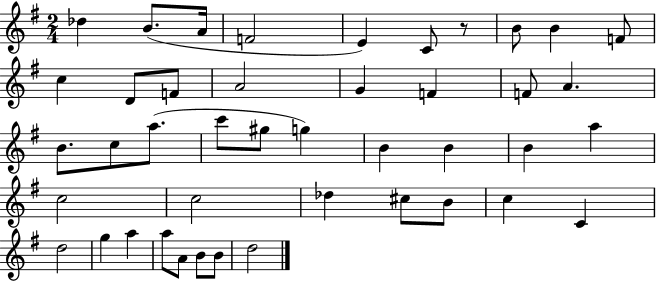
{
  \clef treble
  \numericTimeSignature
  \time 2/4
  \key g \major
  des''4 b'8.( a'16 | f'2 | e'4) c'8 r8 | b'8 b'4 f'8 | \break c''4 d'8 f'8 | a'2 | g'4 f'4 | f'8 a'4. | \break b'8. c''8 a''8.( | c'''8 gis''8 g''4) | b'4 b'4 | b'4 a''4 | \break c''2 | c''2 | des''4 cis''8 b'8 | c''4 c'4 | \break d''2 | g''4 a''4 | a''8 a'8 b'8 b'8 | d''2 | \break \bar "|."
}